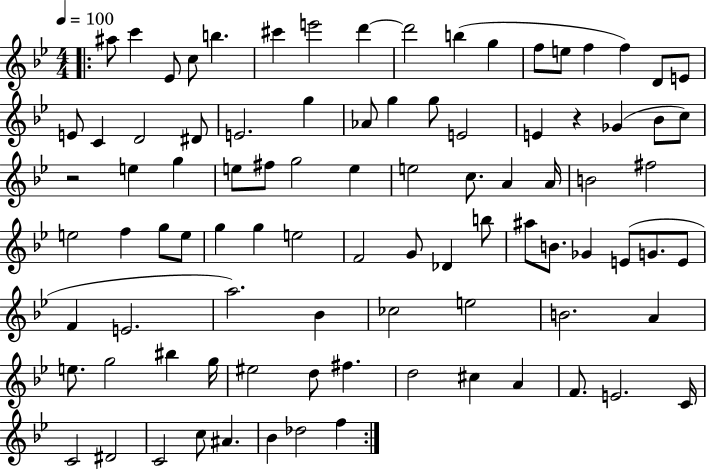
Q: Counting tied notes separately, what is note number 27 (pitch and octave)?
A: E4